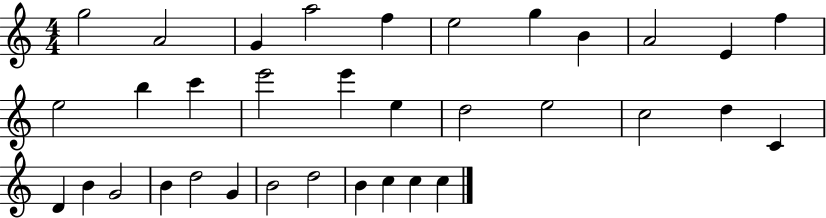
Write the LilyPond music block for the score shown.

{
  \clef treble
  \numericTimeSignature
  \time 4/4
  \key c \major
  g''2 a'2 | g'4 a''2 f''4 | e''2 g''4 b'4 | a'2 e'4 f''4 | \break e''2 b''4 c'''4 | e'''2 e'''4 e''4 | d''2 e''2 | c''2 d''4 c'4 | \break d'4 b'4 g'2 | b'4 d''2 g'4 | b'2 d''2 | b'4 c''4 c''4 c''4 | \break \bar "|."
}